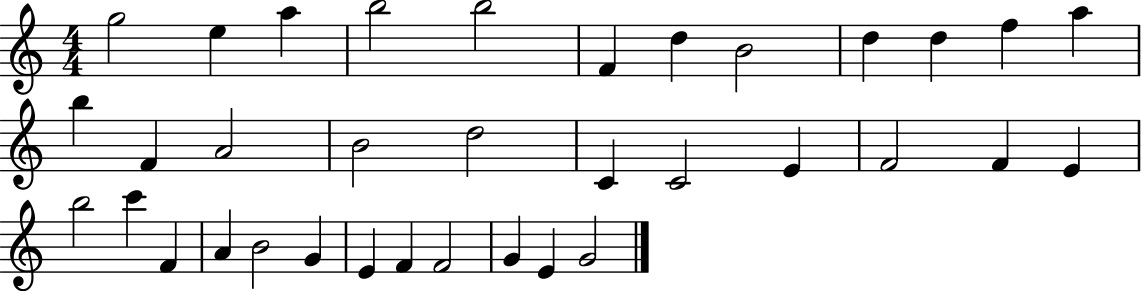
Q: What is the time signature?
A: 4/4